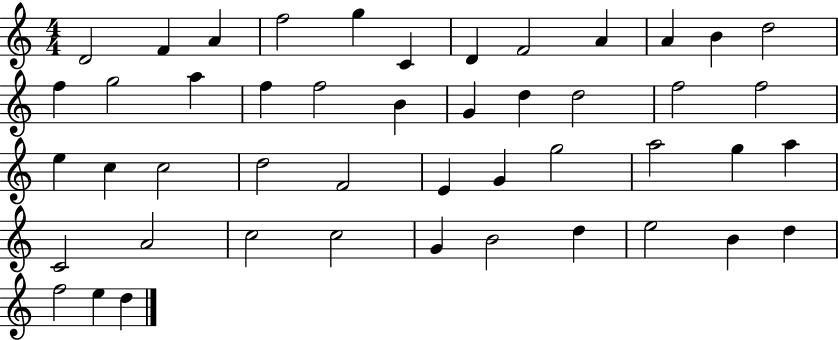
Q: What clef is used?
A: treble